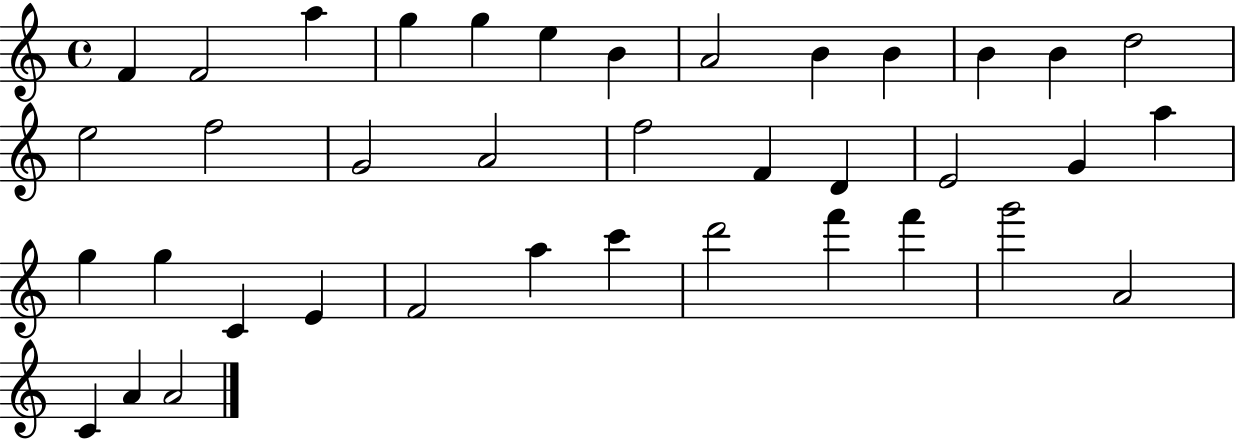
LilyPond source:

{
  \clef treble
  \time 4/4
  \defaultTimeSignature
  \key c \major
  f'4 f'2 a''4 | g''4 g''4 e''4 b'4 | a'2 b'4 b'4 | b'4 b'4 d''2 | \break e''2 f''2 | g'2 a'2 | f''2 f'4 d'4 | e'2 g'4 a''4 | \break g''4 g''4 c'4 e'4 | f'2 a''4 c'''4 | d'''2 f'''4 f'''4 | g'''2 a'2 | \break c'4 a'4 a'2 | \bar "|."
}